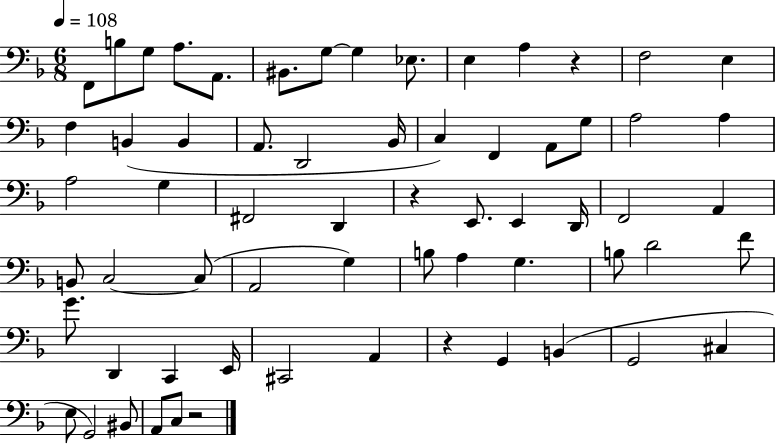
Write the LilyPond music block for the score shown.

{
  \clef bass
  \numericTimeSignature
  \time 6/8
  \key f \major
  \tempo 4 = 108
  f,8 b8 g8 a8. a,8. | bis,8. g8~ g4 ees8. | e4 a4 r4 | f2 e4 | \break f4 b,4( b,4 | a,8. d,2 bes,16 | c4) f,4 a,8 g8 | a2 a4 | \break a2 g4 | fis,2 d,4 | r4 e,8. e,4 d,16 | f,2 a,4 | \break b,8 c2~ c8( | a,2 g4) | b8 a4 g4. | b8 d'2 f'8 | \break g'8. d,4 c,4 e,16 | cis,2 a,4 | r4 g,4 b,4( | g,2 cis4 | \break e8 g,2) bis,8 | a,8 c8 r2 | \bar "|."
}